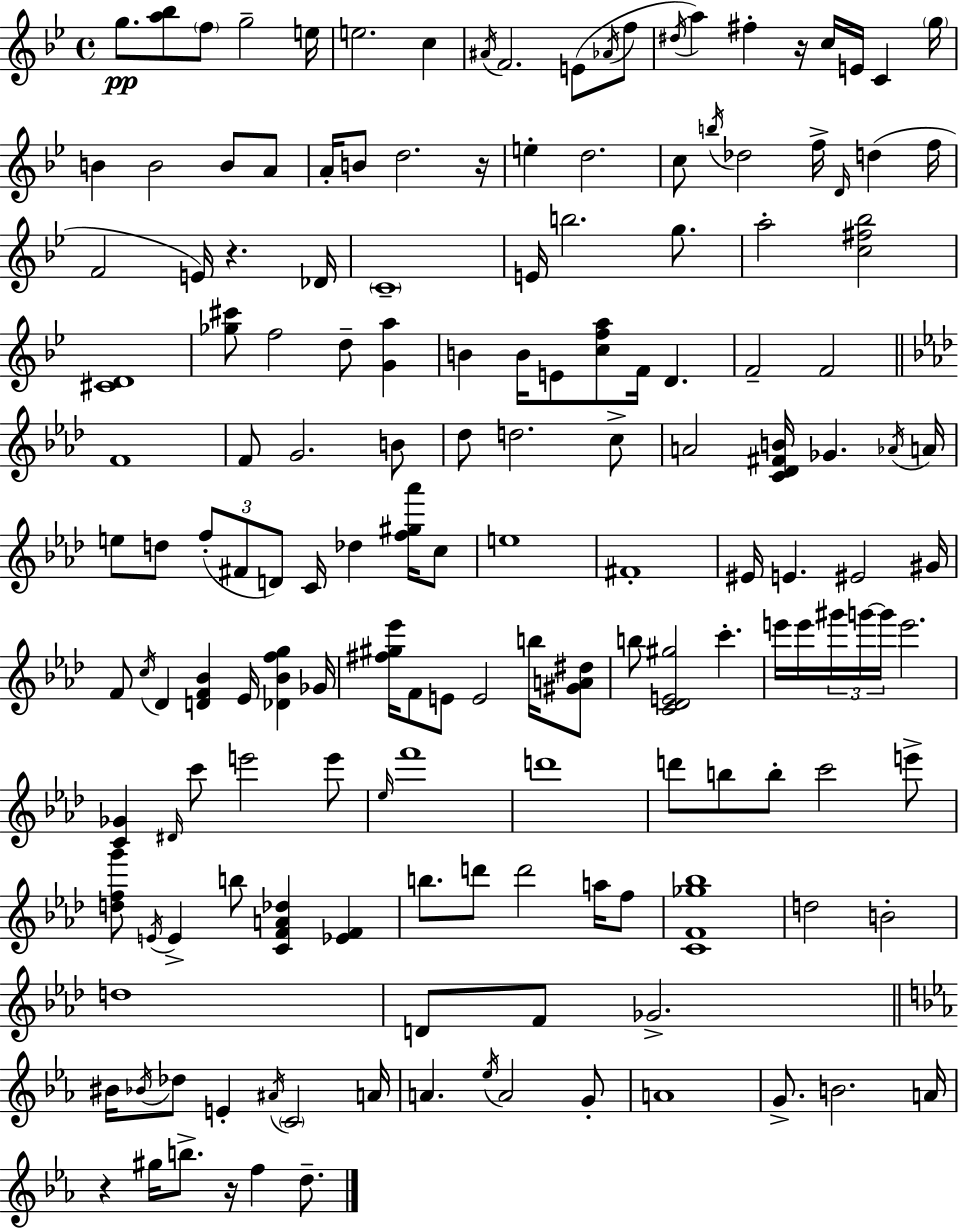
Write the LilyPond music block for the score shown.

{
  \clef treble
  \time 4/4
  \defaultTimeSignature
  \key g \minor
  g''8.\pp <a'' bes''>8 \parenthesize f''8 g''2-- e''16 | e''2. c''4 | \acciaccatura { ais'16 } f'2. e'8( \acciaccatura { aes'16 } f''8 | \acciaccatura { dis''16 } a''4) fis''4-. r16 c''16 e'16 c'4 \parenthesize g''16 | \break b'4 b'2 b'8 a'8 | a'16-. b'8 d''2. r16 | e''4-. d''2. | c''8 \acciaccatura { b''16 } des''2 f''16-> \grace { d'16 }( d''4 f''16 | \break f'2 e'16) r4. des'16 | \parenthesize c'1-- | e'16 b''2. g''8. | a''2-. <c'' fis'' bes''>2 | \break <cis' d'>1 | <ges'' cis'''>8 f''2 d''8-- <g' a''>4 | b'4 b'16 e'8 <c'' f'' a''>8 f'16 d'4. | f'2-- f'2 | \break \bar "||" \break \key aes \major f'1 | f'8 g'2. b'8 | des''8 d''2. c''8-> | a'2 <c' des' fis' b'>16 ges'4. \acciaccatura { aes'16 } a'16 | \break e''8 d''8 \tuplet 3/2 { f''8-.( fis'8 d'8) } c'16 des''4 <f'' gis'' aes'''>16 c''8 | e''1 | fis'1-. | eis'16 e'4. eis'2 gis'16 | \break f'8 \acciaccatura { c''16 } des'4 <d' f' bes'>4 ees'16 <des' bes' f'' g''>4 ges'16 | <fis'' gis'' ees'''>16 f'8 e'8 e'2 b''16 <gis' a' dis''>8 | b''8 <c' des' e' gis''>2 c'''4.-. | e'''16 e'''16 \tuplet 3/2 { gis'''16 g'''16~ g'''16 } e'''2. | \break <c' ges'>4 \grace { dis'16 } c'''8 e'''2 e'''8 | \grace { ees''16 } f'''1 | d'''1 | d'''8 b''8 b''8-. c'''2 e'''8-> | \break <d'' f'' g'''>8 \acciaccatura { e'16 } e'4-> b''8 <c' f' a' des''>4 <ees' f'>4 | b''8. d'''8 d'''2 a''16 f''8 | <c' f' ges'' bes''>1 | d''2 b'2-. | \break d''1 | d'8 f'8 ges'2.-> | \bar "||" \break \key ees \major bis'16 \acciaccatura { bes'16 } des''8 e'4-. \acciaccatura { ais'16 } \parenthesize c'2 a'16 | a'4. \acciaccatura { ees''16 } a'2 g'8-. | a'1 | g'8.-> b'2. a'16 | \break r4 gis''16 b''8.-> r16 f''4 d''8.-- | \bar "|."
}